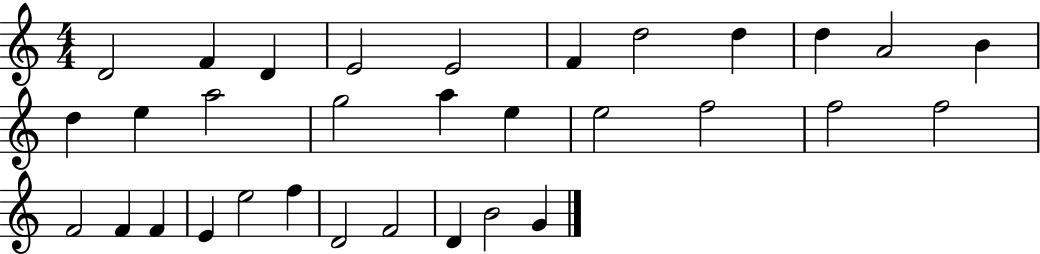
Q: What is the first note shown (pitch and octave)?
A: D4